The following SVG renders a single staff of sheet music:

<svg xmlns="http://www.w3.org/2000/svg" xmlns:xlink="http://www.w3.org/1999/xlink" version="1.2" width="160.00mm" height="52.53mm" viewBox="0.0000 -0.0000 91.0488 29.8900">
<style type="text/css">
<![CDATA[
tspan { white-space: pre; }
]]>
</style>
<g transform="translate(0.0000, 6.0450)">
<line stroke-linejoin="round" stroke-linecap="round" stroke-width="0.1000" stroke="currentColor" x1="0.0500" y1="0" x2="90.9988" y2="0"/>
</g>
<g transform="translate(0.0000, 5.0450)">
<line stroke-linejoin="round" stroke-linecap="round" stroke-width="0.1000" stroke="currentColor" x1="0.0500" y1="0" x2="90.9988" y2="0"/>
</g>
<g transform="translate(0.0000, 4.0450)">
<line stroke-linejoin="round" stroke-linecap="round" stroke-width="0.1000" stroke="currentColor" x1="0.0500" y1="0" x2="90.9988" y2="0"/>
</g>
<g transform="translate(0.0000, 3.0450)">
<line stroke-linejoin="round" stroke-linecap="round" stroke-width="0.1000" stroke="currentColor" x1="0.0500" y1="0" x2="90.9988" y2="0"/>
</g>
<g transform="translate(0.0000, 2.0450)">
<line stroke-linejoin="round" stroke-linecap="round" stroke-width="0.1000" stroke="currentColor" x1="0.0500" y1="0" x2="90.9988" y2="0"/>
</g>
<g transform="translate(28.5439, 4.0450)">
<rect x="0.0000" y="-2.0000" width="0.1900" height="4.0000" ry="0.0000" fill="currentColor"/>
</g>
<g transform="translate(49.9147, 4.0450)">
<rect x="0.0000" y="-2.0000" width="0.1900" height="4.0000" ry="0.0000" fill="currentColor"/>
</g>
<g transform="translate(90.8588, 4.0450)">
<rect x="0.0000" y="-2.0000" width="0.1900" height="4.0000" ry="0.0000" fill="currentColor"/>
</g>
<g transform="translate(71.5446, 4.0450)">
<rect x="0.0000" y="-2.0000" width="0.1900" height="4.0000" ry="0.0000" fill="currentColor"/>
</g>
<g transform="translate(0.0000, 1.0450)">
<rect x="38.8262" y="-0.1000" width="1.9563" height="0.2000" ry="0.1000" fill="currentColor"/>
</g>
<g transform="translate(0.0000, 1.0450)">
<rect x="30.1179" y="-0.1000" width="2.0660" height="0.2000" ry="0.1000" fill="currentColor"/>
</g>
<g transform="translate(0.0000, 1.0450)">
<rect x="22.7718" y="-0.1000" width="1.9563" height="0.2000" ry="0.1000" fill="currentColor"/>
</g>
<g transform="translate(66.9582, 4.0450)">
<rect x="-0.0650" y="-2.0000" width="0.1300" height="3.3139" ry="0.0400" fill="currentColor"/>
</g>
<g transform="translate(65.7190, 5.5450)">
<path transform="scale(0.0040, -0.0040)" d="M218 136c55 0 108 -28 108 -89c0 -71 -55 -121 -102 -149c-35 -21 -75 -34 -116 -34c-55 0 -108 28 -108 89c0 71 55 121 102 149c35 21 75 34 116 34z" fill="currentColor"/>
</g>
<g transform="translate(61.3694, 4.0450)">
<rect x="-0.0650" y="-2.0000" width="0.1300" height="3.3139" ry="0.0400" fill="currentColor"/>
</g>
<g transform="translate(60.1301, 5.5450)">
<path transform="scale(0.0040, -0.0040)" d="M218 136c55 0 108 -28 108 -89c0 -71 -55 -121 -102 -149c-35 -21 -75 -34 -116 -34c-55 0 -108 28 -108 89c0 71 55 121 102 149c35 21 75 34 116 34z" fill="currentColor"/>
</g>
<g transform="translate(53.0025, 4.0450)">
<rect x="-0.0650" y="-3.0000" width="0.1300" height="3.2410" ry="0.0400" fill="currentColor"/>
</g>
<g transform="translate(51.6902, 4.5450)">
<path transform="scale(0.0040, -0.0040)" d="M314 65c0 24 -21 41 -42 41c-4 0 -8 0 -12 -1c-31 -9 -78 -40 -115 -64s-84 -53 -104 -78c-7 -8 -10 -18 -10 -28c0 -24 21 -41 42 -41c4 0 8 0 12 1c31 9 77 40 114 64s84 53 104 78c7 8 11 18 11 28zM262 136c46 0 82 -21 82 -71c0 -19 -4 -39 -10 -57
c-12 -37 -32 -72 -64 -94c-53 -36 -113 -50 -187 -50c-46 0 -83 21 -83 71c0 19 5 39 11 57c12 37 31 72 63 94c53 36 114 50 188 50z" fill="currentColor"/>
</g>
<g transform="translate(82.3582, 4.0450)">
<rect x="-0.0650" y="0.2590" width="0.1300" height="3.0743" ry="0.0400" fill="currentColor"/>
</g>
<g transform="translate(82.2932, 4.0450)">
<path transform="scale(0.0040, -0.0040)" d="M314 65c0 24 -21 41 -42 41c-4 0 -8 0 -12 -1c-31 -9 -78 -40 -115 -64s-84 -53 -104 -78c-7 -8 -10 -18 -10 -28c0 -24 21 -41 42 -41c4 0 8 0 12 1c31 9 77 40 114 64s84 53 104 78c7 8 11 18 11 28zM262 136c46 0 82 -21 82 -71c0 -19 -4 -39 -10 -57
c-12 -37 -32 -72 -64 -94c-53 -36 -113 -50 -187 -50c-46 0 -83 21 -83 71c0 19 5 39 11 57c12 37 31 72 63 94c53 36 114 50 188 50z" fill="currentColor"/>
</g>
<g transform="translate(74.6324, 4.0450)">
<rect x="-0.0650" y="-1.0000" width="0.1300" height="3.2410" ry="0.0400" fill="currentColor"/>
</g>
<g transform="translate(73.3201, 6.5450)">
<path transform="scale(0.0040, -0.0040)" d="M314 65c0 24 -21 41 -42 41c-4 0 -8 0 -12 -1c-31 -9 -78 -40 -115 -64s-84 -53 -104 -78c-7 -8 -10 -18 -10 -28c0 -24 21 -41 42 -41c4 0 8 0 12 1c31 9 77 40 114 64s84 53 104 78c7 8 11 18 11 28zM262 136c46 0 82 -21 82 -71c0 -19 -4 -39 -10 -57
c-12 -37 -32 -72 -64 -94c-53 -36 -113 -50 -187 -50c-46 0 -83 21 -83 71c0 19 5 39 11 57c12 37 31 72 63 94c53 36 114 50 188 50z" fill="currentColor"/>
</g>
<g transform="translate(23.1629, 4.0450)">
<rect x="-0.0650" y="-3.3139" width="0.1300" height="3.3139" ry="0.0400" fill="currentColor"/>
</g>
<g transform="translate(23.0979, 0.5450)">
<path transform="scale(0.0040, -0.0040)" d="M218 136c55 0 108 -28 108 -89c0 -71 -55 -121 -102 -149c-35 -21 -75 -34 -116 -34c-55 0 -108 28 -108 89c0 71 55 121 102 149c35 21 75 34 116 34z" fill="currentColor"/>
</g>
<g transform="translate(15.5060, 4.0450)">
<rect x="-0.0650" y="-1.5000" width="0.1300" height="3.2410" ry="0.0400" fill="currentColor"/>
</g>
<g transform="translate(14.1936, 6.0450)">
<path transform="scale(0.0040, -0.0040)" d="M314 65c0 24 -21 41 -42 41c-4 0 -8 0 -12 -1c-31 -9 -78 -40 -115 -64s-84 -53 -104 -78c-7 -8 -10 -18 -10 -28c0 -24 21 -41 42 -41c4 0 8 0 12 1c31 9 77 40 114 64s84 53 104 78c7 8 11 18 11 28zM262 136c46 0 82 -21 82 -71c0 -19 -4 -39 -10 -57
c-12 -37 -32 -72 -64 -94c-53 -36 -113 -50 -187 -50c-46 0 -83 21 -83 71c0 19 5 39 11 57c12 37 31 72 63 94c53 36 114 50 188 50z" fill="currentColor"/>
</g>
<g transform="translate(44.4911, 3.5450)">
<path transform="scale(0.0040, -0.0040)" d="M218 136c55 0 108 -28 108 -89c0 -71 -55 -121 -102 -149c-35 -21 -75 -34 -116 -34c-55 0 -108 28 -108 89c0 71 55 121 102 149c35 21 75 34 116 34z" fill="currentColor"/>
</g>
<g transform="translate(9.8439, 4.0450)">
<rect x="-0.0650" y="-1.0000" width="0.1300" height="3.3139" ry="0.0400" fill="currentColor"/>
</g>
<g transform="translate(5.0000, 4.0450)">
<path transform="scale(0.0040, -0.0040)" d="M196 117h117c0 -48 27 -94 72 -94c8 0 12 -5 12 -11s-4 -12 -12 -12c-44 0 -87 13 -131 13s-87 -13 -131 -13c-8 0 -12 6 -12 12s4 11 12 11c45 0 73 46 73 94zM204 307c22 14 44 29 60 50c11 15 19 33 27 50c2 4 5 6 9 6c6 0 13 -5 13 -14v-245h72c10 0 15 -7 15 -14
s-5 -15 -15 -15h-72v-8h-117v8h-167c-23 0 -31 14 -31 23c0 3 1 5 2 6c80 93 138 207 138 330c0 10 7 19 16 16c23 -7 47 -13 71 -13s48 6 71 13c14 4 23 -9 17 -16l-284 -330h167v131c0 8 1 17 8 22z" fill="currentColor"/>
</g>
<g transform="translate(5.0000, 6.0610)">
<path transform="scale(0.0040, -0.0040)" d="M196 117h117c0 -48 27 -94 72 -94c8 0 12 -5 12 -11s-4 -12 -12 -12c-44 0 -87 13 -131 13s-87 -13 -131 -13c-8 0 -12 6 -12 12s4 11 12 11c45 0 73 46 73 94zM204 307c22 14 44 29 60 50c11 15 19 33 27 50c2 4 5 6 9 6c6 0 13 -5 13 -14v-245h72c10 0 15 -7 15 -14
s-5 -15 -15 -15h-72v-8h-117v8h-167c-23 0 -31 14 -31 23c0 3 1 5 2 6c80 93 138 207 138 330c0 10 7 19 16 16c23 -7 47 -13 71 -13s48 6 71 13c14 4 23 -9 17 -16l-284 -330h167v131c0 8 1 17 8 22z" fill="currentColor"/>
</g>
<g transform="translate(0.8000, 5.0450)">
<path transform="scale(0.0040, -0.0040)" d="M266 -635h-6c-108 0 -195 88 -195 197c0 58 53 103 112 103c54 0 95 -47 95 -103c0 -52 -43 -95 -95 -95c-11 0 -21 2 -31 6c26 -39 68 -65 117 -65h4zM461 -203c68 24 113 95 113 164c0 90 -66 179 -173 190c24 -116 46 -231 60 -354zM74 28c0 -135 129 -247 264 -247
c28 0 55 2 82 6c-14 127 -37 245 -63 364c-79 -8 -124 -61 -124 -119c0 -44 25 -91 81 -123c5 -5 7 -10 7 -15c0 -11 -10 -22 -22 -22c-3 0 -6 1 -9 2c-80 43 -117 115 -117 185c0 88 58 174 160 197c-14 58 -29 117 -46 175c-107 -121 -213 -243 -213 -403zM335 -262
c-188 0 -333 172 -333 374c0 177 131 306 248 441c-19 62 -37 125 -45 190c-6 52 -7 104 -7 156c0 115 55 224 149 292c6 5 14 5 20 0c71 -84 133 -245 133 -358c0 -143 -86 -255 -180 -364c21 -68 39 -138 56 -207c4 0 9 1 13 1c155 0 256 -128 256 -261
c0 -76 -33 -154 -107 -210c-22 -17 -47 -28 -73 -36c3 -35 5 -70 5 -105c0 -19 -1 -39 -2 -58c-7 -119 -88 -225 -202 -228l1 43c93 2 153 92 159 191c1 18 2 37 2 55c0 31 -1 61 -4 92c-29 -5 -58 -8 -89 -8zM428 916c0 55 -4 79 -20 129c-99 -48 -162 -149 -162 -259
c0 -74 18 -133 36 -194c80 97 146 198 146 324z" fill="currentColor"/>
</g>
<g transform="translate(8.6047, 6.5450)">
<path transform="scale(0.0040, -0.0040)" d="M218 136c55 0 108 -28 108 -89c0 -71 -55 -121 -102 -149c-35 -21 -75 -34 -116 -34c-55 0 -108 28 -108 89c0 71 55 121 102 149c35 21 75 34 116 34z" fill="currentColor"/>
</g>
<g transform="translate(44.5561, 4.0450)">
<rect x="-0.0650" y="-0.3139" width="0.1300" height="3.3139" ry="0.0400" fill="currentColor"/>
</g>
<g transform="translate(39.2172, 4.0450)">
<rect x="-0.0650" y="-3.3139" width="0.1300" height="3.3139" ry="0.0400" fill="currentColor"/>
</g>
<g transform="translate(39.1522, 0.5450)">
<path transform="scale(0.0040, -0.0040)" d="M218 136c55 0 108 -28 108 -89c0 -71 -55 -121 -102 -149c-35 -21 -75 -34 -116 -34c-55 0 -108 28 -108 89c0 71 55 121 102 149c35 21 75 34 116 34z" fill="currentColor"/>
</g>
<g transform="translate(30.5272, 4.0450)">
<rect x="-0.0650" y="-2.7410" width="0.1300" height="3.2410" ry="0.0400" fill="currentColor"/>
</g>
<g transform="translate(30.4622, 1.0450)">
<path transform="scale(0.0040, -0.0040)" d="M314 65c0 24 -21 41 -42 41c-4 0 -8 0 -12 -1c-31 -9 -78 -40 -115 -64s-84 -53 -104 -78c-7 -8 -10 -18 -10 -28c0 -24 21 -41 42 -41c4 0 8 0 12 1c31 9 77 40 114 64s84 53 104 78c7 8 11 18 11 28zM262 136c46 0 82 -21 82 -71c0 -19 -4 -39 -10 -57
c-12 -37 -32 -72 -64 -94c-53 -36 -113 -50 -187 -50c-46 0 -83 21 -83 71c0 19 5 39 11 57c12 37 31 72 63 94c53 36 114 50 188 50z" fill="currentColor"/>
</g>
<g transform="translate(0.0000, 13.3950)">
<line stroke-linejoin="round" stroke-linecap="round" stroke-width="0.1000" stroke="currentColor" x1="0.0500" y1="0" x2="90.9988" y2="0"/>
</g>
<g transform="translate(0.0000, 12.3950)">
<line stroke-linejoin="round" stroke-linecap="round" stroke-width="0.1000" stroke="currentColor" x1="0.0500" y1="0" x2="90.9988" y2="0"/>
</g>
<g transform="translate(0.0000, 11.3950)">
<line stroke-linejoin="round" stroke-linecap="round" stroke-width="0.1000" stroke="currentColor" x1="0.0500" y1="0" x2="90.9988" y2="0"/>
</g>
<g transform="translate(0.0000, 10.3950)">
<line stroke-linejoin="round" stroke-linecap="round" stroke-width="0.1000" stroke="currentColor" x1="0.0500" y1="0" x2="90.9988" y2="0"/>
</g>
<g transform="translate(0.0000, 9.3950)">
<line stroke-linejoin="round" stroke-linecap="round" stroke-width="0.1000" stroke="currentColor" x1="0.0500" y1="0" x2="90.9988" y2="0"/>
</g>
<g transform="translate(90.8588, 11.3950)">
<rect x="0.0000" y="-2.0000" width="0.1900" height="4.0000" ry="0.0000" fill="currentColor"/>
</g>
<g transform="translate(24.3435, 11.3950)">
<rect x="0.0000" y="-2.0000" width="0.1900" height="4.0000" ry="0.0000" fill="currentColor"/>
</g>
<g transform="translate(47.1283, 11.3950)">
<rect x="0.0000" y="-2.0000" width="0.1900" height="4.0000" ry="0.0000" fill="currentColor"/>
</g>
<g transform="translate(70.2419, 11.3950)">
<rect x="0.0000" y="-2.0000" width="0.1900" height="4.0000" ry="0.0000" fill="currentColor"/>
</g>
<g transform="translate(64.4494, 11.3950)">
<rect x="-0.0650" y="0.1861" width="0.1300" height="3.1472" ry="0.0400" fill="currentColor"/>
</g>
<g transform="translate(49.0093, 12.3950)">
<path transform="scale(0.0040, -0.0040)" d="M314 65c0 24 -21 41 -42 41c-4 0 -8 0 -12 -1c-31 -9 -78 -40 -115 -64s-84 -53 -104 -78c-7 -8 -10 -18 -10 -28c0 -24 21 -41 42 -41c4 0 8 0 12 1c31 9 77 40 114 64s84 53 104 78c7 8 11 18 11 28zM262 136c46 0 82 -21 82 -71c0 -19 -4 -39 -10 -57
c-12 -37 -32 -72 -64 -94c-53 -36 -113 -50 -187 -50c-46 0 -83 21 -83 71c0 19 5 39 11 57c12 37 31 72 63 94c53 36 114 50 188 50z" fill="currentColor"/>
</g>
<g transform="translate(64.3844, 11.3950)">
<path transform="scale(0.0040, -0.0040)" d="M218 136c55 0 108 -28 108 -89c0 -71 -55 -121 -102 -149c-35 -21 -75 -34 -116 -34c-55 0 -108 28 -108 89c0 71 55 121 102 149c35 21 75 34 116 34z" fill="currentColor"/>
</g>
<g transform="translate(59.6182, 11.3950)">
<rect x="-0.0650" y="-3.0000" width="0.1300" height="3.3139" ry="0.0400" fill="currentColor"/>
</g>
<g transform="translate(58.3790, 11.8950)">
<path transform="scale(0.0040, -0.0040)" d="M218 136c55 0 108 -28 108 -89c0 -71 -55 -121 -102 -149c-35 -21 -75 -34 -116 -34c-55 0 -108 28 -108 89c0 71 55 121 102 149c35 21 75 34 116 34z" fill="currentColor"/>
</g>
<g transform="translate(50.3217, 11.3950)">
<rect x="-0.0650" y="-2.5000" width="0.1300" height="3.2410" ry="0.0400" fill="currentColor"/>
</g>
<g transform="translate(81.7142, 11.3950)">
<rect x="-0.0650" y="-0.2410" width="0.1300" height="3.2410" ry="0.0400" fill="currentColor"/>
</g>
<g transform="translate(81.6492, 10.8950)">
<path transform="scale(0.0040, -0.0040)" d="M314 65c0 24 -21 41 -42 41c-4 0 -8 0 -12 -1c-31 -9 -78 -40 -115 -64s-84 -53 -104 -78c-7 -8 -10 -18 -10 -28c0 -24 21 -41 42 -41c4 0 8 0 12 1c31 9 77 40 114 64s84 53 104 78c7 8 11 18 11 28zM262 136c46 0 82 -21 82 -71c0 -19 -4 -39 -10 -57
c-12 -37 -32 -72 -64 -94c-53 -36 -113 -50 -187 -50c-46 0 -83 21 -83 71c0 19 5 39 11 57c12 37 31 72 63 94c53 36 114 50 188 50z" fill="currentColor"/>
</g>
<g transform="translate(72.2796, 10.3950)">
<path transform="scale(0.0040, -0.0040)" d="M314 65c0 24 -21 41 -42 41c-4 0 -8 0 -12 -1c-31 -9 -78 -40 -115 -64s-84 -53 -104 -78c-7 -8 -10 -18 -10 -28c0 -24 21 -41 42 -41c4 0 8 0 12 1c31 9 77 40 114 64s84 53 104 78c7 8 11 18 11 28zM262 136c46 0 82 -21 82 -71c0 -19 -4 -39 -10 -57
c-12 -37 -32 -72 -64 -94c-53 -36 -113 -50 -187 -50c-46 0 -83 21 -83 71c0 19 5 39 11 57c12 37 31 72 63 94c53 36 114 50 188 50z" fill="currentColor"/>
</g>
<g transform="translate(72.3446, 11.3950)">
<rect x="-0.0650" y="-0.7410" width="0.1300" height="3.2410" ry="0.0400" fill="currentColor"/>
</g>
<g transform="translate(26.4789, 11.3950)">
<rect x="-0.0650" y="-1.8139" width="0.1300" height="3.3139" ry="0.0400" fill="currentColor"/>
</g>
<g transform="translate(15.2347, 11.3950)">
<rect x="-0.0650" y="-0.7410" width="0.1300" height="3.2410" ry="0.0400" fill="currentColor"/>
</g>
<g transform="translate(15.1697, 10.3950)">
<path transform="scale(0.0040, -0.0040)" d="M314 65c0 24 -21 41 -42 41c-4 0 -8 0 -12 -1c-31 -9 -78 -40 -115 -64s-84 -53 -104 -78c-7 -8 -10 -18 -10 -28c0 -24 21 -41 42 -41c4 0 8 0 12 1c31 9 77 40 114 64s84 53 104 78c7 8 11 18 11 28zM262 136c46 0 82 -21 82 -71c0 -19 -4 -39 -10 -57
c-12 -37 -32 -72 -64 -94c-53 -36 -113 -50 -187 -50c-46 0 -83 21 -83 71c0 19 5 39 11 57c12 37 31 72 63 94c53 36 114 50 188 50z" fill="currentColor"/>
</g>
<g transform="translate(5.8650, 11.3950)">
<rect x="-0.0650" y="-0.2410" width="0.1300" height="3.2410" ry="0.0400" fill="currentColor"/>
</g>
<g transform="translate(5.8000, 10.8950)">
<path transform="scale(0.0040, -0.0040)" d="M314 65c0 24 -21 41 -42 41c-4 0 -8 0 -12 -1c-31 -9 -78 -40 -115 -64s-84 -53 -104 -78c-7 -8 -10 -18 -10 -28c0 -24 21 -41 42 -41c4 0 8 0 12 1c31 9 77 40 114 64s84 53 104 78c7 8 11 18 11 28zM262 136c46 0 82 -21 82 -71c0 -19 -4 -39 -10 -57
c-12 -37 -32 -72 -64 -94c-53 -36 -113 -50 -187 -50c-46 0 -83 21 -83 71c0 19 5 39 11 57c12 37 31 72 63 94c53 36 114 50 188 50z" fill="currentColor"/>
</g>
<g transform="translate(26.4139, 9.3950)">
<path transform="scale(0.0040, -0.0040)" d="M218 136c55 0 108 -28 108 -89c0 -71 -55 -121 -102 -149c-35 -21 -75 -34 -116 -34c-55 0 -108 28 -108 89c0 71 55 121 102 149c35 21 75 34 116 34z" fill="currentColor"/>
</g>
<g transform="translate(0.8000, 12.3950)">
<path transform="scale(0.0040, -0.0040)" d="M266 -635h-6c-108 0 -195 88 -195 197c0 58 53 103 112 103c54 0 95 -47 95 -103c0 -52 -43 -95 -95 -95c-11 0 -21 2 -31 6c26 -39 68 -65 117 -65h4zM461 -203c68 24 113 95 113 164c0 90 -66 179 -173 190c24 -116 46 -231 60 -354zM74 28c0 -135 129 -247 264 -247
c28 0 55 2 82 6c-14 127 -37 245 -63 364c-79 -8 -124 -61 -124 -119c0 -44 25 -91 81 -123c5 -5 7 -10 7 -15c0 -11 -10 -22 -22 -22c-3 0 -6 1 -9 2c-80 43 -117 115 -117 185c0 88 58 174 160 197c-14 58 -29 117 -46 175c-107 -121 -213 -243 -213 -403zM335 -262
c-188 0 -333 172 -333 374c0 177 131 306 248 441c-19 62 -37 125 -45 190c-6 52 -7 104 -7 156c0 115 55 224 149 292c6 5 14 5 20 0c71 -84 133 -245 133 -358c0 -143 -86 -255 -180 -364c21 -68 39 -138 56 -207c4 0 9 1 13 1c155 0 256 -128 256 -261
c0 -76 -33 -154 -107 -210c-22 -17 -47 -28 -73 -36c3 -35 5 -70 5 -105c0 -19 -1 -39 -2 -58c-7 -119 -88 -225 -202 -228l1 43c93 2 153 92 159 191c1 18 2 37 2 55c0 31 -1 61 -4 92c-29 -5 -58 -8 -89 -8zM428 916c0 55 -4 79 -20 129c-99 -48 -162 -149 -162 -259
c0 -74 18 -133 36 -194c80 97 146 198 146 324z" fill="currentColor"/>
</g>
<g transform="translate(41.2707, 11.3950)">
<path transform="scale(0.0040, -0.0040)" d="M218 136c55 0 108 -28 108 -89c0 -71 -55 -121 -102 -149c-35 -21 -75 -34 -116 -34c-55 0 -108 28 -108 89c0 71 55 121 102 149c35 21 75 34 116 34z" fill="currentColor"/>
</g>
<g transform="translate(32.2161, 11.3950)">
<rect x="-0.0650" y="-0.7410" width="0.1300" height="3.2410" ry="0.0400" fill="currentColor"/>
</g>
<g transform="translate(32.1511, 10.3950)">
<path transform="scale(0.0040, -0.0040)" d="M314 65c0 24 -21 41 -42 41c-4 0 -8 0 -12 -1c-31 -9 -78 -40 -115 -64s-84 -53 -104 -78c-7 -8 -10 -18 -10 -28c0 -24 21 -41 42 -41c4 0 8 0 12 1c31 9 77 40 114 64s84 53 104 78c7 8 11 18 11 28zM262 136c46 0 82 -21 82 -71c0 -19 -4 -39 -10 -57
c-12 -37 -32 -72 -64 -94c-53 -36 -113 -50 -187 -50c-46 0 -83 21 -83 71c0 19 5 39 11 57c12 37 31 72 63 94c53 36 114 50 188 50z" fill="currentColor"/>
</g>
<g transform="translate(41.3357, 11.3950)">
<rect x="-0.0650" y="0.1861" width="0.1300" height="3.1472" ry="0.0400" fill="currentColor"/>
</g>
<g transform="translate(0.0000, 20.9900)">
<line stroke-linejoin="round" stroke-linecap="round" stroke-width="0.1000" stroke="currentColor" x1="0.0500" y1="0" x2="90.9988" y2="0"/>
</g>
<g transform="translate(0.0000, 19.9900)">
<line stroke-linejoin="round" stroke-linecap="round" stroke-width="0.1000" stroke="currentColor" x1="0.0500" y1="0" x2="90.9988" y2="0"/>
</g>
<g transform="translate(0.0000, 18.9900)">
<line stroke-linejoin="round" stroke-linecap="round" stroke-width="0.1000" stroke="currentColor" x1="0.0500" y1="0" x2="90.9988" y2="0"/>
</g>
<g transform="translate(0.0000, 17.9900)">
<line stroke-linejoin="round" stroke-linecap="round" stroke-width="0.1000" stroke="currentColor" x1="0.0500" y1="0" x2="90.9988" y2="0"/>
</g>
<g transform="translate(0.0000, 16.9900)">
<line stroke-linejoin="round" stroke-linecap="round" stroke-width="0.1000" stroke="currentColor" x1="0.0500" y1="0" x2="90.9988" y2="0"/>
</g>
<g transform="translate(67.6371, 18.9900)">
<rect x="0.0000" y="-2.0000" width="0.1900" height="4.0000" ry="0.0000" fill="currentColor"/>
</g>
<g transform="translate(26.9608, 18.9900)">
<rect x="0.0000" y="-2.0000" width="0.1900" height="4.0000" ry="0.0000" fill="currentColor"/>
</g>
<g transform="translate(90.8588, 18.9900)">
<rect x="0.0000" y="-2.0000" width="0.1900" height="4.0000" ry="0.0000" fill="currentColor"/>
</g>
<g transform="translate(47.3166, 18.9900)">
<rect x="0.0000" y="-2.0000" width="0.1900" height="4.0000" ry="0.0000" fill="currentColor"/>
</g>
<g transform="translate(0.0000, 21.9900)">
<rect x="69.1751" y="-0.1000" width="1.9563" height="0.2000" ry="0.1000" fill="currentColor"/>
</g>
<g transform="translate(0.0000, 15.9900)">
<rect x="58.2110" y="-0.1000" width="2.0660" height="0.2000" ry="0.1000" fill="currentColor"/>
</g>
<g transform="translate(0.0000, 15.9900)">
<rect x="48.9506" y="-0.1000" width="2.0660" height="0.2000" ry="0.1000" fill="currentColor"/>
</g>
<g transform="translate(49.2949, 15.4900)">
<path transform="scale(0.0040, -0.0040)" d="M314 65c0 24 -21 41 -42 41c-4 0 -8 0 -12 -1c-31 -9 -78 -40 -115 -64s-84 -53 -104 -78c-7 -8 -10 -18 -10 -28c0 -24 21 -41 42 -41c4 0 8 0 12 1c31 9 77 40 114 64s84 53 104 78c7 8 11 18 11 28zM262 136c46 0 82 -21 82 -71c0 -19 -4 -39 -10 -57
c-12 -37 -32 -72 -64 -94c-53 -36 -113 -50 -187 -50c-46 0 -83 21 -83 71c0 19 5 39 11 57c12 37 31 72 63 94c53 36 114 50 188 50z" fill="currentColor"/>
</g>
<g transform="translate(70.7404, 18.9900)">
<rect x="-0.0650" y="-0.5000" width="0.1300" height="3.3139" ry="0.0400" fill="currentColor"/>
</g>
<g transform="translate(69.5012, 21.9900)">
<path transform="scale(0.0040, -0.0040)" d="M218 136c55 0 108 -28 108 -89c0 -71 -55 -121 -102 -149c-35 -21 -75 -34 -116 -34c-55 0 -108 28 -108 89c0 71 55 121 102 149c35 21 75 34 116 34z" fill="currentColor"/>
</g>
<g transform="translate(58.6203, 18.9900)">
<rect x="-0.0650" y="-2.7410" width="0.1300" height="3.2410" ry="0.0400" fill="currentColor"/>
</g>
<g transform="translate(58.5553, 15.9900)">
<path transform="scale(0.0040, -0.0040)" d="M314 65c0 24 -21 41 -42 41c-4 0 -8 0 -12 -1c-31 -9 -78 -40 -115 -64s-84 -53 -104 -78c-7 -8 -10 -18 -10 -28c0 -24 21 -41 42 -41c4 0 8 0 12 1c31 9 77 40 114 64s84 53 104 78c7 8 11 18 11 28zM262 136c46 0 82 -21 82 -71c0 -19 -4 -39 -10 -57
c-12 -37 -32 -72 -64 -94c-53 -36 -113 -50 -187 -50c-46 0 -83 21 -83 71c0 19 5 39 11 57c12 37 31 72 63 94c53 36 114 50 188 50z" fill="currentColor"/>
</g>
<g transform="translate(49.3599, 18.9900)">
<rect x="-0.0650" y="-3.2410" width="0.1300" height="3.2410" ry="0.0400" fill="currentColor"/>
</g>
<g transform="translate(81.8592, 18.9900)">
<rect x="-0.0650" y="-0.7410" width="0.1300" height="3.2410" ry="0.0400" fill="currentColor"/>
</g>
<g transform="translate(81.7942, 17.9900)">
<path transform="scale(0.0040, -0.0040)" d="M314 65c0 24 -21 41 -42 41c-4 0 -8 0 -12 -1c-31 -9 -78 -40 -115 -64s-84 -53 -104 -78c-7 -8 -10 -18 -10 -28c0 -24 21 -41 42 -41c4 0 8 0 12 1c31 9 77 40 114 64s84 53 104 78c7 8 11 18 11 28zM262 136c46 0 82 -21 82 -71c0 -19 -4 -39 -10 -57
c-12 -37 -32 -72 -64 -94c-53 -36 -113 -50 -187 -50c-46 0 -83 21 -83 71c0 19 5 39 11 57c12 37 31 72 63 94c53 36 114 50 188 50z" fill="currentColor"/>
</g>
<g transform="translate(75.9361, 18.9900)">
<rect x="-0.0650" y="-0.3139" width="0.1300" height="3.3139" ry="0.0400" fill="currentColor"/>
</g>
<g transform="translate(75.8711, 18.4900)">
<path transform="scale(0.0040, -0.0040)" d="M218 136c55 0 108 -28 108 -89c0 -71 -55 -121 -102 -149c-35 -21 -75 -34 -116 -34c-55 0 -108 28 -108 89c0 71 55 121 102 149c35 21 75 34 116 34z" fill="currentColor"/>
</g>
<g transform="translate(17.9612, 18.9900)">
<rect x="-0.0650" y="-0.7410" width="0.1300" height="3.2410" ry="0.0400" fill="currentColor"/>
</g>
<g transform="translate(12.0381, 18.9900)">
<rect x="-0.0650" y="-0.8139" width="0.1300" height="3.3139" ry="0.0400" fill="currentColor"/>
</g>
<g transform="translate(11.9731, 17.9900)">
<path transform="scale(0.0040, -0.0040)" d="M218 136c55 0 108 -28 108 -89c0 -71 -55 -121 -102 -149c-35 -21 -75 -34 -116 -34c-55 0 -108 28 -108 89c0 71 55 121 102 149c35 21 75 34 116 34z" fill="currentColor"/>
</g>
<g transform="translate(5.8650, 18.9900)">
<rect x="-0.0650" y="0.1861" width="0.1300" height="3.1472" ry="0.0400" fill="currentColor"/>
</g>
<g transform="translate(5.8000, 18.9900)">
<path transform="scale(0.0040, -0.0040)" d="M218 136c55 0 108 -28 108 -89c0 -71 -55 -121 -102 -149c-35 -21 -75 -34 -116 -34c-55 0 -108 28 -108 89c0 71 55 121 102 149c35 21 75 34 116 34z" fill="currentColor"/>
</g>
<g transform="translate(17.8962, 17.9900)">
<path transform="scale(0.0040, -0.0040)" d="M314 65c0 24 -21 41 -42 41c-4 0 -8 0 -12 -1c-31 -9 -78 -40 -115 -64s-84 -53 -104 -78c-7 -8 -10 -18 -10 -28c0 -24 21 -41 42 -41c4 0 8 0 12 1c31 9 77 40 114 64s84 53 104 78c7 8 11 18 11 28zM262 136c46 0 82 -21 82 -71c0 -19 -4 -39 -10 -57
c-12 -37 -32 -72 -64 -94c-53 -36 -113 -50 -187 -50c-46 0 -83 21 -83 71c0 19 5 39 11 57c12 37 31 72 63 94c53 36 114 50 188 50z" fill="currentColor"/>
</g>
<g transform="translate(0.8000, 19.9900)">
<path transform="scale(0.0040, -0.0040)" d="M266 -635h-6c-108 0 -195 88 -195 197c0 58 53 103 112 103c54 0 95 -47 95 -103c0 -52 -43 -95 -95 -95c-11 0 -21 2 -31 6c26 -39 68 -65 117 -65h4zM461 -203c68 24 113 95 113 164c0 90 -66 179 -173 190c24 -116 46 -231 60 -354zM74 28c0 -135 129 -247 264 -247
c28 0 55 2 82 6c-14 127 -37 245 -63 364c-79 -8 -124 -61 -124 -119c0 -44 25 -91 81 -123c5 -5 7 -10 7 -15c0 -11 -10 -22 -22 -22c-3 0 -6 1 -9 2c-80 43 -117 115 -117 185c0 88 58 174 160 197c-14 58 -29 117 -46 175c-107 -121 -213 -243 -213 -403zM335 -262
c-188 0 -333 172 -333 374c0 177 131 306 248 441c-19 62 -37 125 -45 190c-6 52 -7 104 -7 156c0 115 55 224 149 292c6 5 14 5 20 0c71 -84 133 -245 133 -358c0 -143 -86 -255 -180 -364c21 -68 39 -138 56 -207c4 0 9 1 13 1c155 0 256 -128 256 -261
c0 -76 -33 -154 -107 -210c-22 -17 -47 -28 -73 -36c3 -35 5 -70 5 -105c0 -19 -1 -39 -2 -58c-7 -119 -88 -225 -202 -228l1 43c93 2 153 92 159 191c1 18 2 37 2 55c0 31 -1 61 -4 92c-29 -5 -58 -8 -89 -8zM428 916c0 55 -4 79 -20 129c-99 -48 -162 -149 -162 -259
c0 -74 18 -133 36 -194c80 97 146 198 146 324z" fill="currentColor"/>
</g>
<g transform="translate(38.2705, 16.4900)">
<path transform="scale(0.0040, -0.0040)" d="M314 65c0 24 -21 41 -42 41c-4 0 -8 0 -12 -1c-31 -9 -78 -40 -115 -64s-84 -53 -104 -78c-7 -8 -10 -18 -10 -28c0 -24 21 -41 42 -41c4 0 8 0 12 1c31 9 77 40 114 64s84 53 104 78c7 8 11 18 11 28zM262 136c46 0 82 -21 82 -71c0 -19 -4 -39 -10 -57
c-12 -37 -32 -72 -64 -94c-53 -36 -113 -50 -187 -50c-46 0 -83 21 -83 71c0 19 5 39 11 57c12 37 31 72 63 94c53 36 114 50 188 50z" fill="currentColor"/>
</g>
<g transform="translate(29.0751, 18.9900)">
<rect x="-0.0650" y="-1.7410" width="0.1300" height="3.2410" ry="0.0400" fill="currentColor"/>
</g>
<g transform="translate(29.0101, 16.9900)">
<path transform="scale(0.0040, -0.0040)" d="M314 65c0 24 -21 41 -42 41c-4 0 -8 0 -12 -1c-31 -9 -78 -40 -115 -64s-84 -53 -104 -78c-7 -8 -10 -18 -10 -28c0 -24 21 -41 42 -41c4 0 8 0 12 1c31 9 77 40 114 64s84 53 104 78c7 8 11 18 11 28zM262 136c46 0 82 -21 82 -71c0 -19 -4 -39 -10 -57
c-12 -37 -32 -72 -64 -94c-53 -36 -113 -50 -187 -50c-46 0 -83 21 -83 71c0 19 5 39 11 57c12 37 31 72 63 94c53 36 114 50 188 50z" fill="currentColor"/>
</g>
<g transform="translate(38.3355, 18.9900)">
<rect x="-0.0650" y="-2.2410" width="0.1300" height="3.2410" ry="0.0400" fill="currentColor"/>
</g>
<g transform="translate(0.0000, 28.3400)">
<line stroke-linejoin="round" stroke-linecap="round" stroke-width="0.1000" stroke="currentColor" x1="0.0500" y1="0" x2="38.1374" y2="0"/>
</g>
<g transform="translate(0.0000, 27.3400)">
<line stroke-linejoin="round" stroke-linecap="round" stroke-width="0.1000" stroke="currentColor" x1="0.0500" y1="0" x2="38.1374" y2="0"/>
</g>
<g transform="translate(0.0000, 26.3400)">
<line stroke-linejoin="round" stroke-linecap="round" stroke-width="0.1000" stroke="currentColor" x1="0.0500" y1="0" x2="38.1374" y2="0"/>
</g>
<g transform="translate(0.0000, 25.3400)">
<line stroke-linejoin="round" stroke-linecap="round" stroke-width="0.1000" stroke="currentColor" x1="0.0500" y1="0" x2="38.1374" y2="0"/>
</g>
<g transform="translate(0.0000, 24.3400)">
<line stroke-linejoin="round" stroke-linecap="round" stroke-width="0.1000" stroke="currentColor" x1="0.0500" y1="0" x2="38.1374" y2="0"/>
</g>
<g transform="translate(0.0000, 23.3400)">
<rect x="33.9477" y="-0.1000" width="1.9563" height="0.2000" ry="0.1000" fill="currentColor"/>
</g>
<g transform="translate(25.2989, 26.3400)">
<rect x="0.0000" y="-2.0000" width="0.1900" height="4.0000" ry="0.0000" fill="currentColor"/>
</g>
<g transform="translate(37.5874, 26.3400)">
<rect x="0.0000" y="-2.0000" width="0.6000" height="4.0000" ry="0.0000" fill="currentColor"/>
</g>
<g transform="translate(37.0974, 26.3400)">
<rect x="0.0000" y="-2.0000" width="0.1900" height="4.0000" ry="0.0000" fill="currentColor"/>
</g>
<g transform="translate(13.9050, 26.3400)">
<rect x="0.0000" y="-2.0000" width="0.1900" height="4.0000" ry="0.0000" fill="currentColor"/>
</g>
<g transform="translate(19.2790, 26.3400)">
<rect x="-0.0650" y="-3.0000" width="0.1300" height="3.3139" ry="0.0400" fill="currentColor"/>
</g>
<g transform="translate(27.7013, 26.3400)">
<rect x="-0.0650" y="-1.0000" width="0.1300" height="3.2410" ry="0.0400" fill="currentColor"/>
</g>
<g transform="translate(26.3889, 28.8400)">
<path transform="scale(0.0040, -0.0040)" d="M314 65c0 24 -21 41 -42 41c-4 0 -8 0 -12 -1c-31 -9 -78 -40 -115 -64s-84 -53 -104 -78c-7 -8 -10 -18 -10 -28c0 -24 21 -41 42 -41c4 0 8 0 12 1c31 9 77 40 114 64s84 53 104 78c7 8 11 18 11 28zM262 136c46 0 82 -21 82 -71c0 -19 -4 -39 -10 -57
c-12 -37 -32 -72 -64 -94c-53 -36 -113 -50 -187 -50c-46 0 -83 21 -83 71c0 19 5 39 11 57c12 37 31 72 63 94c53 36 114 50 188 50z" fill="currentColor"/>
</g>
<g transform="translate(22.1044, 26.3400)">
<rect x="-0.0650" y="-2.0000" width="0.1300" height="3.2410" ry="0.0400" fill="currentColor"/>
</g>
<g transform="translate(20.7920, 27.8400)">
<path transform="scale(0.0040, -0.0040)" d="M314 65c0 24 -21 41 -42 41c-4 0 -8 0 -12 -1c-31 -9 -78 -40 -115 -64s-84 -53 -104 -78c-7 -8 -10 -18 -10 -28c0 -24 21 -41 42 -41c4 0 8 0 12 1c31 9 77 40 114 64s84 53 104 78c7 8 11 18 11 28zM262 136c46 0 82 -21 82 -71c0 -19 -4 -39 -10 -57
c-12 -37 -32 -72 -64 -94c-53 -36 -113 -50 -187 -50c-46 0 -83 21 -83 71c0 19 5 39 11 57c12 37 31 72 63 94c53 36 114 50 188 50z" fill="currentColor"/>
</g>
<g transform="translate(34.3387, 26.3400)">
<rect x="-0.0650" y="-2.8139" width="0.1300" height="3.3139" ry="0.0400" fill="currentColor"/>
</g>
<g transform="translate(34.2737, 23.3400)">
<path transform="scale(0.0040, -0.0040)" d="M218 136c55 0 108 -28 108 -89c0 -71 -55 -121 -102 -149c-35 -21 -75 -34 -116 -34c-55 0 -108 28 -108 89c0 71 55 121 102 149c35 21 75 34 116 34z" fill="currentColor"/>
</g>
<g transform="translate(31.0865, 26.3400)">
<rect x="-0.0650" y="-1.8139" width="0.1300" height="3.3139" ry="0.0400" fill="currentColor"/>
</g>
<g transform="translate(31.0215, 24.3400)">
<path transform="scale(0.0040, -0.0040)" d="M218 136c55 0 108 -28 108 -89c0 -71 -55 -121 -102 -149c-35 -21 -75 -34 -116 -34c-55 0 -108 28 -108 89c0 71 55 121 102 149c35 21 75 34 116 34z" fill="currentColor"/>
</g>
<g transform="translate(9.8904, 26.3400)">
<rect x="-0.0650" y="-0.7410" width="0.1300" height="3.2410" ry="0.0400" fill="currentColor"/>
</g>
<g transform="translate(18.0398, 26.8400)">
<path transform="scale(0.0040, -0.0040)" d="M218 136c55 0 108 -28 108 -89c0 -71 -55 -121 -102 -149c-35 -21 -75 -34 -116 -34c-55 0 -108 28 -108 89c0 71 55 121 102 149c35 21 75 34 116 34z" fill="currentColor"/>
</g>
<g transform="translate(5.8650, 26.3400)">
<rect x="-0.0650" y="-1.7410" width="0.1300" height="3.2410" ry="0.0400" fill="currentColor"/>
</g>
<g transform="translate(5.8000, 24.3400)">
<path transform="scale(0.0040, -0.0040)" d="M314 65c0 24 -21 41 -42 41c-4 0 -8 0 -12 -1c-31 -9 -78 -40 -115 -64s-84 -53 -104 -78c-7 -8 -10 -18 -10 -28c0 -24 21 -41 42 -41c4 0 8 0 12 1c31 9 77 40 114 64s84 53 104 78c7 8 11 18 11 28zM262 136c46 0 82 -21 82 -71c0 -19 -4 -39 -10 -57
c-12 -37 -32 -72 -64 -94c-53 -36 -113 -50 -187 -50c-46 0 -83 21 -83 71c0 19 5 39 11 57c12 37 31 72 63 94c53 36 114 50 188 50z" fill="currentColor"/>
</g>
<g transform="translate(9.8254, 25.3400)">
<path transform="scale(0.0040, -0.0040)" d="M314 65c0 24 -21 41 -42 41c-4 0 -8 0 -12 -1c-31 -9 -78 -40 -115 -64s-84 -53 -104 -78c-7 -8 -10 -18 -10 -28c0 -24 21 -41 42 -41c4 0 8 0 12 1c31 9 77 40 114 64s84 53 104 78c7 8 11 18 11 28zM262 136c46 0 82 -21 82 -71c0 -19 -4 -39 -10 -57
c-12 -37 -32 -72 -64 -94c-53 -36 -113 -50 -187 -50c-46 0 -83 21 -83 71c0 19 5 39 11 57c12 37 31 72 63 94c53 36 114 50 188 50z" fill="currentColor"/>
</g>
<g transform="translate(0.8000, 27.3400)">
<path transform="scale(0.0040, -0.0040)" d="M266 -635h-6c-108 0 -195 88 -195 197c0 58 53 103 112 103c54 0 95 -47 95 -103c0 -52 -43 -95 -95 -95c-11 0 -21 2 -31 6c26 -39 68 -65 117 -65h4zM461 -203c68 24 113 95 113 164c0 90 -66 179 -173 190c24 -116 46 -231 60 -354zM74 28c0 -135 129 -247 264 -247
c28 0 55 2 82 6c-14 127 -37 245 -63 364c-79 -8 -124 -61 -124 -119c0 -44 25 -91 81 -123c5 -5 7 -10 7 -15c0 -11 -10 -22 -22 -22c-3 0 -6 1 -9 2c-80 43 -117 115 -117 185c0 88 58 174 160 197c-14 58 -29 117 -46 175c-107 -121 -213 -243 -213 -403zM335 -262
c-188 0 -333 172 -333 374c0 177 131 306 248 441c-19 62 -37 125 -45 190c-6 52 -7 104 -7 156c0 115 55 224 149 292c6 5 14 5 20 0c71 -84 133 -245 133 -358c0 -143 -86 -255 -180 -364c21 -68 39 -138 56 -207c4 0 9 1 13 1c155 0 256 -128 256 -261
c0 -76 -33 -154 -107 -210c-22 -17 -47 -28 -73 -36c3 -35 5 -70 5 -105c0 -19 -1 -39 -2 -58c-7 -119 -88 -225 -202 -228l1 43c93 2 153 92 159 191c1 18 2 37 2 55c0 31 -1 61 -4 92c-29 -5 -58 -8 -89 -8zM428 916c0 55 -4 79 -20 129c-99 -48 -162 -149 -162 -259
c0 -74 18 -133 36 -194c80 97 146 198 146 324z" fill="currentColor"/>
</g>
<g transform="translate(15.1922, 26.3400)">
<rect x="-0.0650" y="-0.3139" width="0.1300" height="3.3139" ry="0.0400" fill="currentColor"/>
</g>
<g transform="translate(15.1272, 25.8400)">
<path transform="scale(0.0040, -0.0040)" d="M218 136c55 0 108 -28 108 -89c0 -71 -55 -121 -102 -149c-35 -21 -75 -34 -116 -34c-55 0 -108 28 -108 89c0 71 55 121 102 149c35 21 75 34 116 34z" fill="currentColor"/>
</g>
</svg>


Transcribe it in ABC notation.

X:1
T:
M:4/4
L:1/8
K:C
D2 E4 b2 | a4 b2 c2 | A4 F2 F2 | D4 B4 |
c4 d4 | f2 d4 B2 | G4 A2 B2 | d4 c4 |
B2 d2 d4 | f4 g4 | b4 a4 | C2 c2 d4 |
f4 d4 | c2 A2 F4 | D4 f2 a2 |]